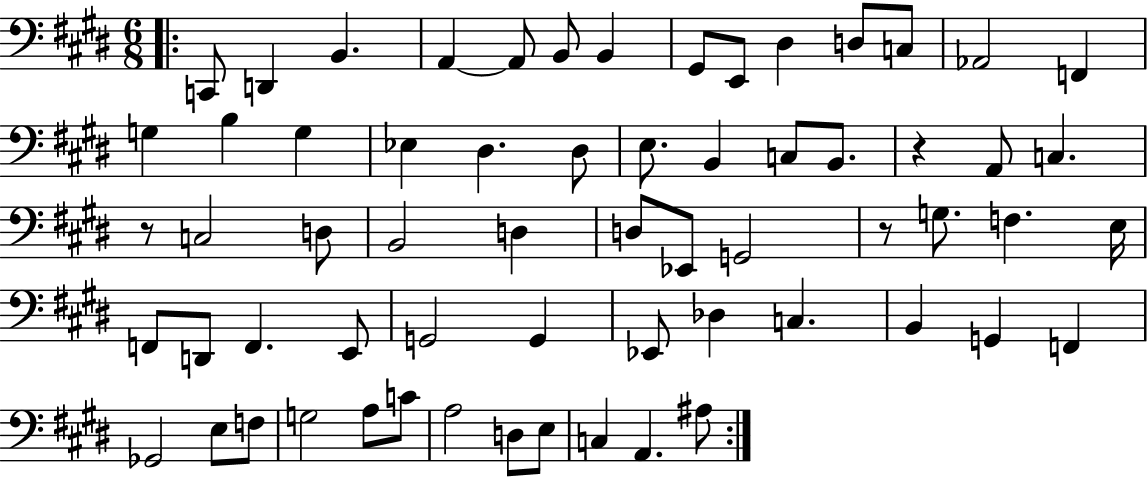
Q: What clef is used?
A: bass